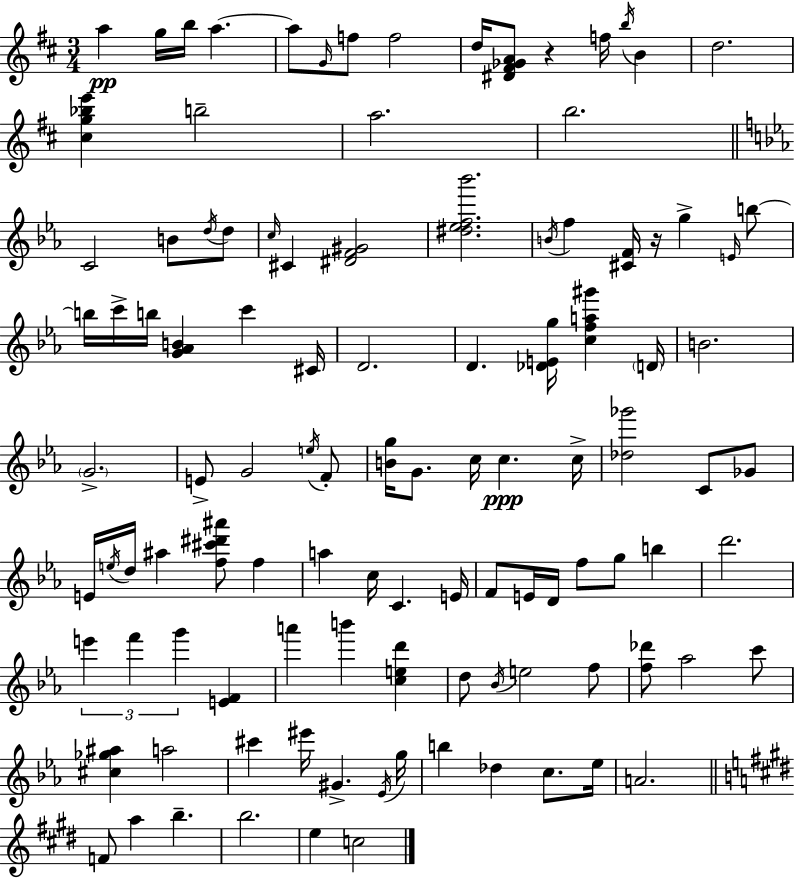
A5/q G5/s B5/s A5/q. A5/e {G4/s} F5/e F5/h D5/s [D#4,F#4,Gb4,A4]/e R/q F5/s {B5/s} B4/q D5/h. [C#5,G5,Bb5,E6]/q B5/h A5/h. B5/h. C4/h B4/e {D5/s} D5/e {C5/s} C#4/q [D#4,F4,G#4]/h [D#5,Eb5,F5,Bb6]/h. {B4/s} F5/q [C#4,F4]/s R/s G5/q {E4/s} B5/e B5/s C6/s B5/s [G4,Ab4,B4]/q C6/q C#4/s D4/h. D4/q. [Db4,E4,G5]/s [C5,F5,A5,G#6]/q D4/s B4/h. G4/h. E4/e G4/h {E5/s} F4/e [B4,G5]/s G4/e. C5/s C5/q. C5/s [Db5,Gb6]/h C4/e Gb4/e E4/s {E5/s} D5/s A#5/q [F5,C#6,D#6,A#6]/e F5/q A5/q C5/s C4/q. E4/s F4/e E4/s D4/s F5/e G5/e B5/q D6/h. 3(E6/q F6/q G6/q) [E4,F4]/q A6/q B6/q [C5,E5,D6]/q D5/e {Bb4/s} E5/h F5/e [F5,Db6]/e Ab5/h C6/e [C#5,Gb5,A#5]/q A5/h C#6/q E#6/s G#4/q. {Eb4/s} G5/s B5/q Db5/q C5/e. Eb5/s A4/h. F4/e A5/q B5/q. B5/h. E5/q C5/h